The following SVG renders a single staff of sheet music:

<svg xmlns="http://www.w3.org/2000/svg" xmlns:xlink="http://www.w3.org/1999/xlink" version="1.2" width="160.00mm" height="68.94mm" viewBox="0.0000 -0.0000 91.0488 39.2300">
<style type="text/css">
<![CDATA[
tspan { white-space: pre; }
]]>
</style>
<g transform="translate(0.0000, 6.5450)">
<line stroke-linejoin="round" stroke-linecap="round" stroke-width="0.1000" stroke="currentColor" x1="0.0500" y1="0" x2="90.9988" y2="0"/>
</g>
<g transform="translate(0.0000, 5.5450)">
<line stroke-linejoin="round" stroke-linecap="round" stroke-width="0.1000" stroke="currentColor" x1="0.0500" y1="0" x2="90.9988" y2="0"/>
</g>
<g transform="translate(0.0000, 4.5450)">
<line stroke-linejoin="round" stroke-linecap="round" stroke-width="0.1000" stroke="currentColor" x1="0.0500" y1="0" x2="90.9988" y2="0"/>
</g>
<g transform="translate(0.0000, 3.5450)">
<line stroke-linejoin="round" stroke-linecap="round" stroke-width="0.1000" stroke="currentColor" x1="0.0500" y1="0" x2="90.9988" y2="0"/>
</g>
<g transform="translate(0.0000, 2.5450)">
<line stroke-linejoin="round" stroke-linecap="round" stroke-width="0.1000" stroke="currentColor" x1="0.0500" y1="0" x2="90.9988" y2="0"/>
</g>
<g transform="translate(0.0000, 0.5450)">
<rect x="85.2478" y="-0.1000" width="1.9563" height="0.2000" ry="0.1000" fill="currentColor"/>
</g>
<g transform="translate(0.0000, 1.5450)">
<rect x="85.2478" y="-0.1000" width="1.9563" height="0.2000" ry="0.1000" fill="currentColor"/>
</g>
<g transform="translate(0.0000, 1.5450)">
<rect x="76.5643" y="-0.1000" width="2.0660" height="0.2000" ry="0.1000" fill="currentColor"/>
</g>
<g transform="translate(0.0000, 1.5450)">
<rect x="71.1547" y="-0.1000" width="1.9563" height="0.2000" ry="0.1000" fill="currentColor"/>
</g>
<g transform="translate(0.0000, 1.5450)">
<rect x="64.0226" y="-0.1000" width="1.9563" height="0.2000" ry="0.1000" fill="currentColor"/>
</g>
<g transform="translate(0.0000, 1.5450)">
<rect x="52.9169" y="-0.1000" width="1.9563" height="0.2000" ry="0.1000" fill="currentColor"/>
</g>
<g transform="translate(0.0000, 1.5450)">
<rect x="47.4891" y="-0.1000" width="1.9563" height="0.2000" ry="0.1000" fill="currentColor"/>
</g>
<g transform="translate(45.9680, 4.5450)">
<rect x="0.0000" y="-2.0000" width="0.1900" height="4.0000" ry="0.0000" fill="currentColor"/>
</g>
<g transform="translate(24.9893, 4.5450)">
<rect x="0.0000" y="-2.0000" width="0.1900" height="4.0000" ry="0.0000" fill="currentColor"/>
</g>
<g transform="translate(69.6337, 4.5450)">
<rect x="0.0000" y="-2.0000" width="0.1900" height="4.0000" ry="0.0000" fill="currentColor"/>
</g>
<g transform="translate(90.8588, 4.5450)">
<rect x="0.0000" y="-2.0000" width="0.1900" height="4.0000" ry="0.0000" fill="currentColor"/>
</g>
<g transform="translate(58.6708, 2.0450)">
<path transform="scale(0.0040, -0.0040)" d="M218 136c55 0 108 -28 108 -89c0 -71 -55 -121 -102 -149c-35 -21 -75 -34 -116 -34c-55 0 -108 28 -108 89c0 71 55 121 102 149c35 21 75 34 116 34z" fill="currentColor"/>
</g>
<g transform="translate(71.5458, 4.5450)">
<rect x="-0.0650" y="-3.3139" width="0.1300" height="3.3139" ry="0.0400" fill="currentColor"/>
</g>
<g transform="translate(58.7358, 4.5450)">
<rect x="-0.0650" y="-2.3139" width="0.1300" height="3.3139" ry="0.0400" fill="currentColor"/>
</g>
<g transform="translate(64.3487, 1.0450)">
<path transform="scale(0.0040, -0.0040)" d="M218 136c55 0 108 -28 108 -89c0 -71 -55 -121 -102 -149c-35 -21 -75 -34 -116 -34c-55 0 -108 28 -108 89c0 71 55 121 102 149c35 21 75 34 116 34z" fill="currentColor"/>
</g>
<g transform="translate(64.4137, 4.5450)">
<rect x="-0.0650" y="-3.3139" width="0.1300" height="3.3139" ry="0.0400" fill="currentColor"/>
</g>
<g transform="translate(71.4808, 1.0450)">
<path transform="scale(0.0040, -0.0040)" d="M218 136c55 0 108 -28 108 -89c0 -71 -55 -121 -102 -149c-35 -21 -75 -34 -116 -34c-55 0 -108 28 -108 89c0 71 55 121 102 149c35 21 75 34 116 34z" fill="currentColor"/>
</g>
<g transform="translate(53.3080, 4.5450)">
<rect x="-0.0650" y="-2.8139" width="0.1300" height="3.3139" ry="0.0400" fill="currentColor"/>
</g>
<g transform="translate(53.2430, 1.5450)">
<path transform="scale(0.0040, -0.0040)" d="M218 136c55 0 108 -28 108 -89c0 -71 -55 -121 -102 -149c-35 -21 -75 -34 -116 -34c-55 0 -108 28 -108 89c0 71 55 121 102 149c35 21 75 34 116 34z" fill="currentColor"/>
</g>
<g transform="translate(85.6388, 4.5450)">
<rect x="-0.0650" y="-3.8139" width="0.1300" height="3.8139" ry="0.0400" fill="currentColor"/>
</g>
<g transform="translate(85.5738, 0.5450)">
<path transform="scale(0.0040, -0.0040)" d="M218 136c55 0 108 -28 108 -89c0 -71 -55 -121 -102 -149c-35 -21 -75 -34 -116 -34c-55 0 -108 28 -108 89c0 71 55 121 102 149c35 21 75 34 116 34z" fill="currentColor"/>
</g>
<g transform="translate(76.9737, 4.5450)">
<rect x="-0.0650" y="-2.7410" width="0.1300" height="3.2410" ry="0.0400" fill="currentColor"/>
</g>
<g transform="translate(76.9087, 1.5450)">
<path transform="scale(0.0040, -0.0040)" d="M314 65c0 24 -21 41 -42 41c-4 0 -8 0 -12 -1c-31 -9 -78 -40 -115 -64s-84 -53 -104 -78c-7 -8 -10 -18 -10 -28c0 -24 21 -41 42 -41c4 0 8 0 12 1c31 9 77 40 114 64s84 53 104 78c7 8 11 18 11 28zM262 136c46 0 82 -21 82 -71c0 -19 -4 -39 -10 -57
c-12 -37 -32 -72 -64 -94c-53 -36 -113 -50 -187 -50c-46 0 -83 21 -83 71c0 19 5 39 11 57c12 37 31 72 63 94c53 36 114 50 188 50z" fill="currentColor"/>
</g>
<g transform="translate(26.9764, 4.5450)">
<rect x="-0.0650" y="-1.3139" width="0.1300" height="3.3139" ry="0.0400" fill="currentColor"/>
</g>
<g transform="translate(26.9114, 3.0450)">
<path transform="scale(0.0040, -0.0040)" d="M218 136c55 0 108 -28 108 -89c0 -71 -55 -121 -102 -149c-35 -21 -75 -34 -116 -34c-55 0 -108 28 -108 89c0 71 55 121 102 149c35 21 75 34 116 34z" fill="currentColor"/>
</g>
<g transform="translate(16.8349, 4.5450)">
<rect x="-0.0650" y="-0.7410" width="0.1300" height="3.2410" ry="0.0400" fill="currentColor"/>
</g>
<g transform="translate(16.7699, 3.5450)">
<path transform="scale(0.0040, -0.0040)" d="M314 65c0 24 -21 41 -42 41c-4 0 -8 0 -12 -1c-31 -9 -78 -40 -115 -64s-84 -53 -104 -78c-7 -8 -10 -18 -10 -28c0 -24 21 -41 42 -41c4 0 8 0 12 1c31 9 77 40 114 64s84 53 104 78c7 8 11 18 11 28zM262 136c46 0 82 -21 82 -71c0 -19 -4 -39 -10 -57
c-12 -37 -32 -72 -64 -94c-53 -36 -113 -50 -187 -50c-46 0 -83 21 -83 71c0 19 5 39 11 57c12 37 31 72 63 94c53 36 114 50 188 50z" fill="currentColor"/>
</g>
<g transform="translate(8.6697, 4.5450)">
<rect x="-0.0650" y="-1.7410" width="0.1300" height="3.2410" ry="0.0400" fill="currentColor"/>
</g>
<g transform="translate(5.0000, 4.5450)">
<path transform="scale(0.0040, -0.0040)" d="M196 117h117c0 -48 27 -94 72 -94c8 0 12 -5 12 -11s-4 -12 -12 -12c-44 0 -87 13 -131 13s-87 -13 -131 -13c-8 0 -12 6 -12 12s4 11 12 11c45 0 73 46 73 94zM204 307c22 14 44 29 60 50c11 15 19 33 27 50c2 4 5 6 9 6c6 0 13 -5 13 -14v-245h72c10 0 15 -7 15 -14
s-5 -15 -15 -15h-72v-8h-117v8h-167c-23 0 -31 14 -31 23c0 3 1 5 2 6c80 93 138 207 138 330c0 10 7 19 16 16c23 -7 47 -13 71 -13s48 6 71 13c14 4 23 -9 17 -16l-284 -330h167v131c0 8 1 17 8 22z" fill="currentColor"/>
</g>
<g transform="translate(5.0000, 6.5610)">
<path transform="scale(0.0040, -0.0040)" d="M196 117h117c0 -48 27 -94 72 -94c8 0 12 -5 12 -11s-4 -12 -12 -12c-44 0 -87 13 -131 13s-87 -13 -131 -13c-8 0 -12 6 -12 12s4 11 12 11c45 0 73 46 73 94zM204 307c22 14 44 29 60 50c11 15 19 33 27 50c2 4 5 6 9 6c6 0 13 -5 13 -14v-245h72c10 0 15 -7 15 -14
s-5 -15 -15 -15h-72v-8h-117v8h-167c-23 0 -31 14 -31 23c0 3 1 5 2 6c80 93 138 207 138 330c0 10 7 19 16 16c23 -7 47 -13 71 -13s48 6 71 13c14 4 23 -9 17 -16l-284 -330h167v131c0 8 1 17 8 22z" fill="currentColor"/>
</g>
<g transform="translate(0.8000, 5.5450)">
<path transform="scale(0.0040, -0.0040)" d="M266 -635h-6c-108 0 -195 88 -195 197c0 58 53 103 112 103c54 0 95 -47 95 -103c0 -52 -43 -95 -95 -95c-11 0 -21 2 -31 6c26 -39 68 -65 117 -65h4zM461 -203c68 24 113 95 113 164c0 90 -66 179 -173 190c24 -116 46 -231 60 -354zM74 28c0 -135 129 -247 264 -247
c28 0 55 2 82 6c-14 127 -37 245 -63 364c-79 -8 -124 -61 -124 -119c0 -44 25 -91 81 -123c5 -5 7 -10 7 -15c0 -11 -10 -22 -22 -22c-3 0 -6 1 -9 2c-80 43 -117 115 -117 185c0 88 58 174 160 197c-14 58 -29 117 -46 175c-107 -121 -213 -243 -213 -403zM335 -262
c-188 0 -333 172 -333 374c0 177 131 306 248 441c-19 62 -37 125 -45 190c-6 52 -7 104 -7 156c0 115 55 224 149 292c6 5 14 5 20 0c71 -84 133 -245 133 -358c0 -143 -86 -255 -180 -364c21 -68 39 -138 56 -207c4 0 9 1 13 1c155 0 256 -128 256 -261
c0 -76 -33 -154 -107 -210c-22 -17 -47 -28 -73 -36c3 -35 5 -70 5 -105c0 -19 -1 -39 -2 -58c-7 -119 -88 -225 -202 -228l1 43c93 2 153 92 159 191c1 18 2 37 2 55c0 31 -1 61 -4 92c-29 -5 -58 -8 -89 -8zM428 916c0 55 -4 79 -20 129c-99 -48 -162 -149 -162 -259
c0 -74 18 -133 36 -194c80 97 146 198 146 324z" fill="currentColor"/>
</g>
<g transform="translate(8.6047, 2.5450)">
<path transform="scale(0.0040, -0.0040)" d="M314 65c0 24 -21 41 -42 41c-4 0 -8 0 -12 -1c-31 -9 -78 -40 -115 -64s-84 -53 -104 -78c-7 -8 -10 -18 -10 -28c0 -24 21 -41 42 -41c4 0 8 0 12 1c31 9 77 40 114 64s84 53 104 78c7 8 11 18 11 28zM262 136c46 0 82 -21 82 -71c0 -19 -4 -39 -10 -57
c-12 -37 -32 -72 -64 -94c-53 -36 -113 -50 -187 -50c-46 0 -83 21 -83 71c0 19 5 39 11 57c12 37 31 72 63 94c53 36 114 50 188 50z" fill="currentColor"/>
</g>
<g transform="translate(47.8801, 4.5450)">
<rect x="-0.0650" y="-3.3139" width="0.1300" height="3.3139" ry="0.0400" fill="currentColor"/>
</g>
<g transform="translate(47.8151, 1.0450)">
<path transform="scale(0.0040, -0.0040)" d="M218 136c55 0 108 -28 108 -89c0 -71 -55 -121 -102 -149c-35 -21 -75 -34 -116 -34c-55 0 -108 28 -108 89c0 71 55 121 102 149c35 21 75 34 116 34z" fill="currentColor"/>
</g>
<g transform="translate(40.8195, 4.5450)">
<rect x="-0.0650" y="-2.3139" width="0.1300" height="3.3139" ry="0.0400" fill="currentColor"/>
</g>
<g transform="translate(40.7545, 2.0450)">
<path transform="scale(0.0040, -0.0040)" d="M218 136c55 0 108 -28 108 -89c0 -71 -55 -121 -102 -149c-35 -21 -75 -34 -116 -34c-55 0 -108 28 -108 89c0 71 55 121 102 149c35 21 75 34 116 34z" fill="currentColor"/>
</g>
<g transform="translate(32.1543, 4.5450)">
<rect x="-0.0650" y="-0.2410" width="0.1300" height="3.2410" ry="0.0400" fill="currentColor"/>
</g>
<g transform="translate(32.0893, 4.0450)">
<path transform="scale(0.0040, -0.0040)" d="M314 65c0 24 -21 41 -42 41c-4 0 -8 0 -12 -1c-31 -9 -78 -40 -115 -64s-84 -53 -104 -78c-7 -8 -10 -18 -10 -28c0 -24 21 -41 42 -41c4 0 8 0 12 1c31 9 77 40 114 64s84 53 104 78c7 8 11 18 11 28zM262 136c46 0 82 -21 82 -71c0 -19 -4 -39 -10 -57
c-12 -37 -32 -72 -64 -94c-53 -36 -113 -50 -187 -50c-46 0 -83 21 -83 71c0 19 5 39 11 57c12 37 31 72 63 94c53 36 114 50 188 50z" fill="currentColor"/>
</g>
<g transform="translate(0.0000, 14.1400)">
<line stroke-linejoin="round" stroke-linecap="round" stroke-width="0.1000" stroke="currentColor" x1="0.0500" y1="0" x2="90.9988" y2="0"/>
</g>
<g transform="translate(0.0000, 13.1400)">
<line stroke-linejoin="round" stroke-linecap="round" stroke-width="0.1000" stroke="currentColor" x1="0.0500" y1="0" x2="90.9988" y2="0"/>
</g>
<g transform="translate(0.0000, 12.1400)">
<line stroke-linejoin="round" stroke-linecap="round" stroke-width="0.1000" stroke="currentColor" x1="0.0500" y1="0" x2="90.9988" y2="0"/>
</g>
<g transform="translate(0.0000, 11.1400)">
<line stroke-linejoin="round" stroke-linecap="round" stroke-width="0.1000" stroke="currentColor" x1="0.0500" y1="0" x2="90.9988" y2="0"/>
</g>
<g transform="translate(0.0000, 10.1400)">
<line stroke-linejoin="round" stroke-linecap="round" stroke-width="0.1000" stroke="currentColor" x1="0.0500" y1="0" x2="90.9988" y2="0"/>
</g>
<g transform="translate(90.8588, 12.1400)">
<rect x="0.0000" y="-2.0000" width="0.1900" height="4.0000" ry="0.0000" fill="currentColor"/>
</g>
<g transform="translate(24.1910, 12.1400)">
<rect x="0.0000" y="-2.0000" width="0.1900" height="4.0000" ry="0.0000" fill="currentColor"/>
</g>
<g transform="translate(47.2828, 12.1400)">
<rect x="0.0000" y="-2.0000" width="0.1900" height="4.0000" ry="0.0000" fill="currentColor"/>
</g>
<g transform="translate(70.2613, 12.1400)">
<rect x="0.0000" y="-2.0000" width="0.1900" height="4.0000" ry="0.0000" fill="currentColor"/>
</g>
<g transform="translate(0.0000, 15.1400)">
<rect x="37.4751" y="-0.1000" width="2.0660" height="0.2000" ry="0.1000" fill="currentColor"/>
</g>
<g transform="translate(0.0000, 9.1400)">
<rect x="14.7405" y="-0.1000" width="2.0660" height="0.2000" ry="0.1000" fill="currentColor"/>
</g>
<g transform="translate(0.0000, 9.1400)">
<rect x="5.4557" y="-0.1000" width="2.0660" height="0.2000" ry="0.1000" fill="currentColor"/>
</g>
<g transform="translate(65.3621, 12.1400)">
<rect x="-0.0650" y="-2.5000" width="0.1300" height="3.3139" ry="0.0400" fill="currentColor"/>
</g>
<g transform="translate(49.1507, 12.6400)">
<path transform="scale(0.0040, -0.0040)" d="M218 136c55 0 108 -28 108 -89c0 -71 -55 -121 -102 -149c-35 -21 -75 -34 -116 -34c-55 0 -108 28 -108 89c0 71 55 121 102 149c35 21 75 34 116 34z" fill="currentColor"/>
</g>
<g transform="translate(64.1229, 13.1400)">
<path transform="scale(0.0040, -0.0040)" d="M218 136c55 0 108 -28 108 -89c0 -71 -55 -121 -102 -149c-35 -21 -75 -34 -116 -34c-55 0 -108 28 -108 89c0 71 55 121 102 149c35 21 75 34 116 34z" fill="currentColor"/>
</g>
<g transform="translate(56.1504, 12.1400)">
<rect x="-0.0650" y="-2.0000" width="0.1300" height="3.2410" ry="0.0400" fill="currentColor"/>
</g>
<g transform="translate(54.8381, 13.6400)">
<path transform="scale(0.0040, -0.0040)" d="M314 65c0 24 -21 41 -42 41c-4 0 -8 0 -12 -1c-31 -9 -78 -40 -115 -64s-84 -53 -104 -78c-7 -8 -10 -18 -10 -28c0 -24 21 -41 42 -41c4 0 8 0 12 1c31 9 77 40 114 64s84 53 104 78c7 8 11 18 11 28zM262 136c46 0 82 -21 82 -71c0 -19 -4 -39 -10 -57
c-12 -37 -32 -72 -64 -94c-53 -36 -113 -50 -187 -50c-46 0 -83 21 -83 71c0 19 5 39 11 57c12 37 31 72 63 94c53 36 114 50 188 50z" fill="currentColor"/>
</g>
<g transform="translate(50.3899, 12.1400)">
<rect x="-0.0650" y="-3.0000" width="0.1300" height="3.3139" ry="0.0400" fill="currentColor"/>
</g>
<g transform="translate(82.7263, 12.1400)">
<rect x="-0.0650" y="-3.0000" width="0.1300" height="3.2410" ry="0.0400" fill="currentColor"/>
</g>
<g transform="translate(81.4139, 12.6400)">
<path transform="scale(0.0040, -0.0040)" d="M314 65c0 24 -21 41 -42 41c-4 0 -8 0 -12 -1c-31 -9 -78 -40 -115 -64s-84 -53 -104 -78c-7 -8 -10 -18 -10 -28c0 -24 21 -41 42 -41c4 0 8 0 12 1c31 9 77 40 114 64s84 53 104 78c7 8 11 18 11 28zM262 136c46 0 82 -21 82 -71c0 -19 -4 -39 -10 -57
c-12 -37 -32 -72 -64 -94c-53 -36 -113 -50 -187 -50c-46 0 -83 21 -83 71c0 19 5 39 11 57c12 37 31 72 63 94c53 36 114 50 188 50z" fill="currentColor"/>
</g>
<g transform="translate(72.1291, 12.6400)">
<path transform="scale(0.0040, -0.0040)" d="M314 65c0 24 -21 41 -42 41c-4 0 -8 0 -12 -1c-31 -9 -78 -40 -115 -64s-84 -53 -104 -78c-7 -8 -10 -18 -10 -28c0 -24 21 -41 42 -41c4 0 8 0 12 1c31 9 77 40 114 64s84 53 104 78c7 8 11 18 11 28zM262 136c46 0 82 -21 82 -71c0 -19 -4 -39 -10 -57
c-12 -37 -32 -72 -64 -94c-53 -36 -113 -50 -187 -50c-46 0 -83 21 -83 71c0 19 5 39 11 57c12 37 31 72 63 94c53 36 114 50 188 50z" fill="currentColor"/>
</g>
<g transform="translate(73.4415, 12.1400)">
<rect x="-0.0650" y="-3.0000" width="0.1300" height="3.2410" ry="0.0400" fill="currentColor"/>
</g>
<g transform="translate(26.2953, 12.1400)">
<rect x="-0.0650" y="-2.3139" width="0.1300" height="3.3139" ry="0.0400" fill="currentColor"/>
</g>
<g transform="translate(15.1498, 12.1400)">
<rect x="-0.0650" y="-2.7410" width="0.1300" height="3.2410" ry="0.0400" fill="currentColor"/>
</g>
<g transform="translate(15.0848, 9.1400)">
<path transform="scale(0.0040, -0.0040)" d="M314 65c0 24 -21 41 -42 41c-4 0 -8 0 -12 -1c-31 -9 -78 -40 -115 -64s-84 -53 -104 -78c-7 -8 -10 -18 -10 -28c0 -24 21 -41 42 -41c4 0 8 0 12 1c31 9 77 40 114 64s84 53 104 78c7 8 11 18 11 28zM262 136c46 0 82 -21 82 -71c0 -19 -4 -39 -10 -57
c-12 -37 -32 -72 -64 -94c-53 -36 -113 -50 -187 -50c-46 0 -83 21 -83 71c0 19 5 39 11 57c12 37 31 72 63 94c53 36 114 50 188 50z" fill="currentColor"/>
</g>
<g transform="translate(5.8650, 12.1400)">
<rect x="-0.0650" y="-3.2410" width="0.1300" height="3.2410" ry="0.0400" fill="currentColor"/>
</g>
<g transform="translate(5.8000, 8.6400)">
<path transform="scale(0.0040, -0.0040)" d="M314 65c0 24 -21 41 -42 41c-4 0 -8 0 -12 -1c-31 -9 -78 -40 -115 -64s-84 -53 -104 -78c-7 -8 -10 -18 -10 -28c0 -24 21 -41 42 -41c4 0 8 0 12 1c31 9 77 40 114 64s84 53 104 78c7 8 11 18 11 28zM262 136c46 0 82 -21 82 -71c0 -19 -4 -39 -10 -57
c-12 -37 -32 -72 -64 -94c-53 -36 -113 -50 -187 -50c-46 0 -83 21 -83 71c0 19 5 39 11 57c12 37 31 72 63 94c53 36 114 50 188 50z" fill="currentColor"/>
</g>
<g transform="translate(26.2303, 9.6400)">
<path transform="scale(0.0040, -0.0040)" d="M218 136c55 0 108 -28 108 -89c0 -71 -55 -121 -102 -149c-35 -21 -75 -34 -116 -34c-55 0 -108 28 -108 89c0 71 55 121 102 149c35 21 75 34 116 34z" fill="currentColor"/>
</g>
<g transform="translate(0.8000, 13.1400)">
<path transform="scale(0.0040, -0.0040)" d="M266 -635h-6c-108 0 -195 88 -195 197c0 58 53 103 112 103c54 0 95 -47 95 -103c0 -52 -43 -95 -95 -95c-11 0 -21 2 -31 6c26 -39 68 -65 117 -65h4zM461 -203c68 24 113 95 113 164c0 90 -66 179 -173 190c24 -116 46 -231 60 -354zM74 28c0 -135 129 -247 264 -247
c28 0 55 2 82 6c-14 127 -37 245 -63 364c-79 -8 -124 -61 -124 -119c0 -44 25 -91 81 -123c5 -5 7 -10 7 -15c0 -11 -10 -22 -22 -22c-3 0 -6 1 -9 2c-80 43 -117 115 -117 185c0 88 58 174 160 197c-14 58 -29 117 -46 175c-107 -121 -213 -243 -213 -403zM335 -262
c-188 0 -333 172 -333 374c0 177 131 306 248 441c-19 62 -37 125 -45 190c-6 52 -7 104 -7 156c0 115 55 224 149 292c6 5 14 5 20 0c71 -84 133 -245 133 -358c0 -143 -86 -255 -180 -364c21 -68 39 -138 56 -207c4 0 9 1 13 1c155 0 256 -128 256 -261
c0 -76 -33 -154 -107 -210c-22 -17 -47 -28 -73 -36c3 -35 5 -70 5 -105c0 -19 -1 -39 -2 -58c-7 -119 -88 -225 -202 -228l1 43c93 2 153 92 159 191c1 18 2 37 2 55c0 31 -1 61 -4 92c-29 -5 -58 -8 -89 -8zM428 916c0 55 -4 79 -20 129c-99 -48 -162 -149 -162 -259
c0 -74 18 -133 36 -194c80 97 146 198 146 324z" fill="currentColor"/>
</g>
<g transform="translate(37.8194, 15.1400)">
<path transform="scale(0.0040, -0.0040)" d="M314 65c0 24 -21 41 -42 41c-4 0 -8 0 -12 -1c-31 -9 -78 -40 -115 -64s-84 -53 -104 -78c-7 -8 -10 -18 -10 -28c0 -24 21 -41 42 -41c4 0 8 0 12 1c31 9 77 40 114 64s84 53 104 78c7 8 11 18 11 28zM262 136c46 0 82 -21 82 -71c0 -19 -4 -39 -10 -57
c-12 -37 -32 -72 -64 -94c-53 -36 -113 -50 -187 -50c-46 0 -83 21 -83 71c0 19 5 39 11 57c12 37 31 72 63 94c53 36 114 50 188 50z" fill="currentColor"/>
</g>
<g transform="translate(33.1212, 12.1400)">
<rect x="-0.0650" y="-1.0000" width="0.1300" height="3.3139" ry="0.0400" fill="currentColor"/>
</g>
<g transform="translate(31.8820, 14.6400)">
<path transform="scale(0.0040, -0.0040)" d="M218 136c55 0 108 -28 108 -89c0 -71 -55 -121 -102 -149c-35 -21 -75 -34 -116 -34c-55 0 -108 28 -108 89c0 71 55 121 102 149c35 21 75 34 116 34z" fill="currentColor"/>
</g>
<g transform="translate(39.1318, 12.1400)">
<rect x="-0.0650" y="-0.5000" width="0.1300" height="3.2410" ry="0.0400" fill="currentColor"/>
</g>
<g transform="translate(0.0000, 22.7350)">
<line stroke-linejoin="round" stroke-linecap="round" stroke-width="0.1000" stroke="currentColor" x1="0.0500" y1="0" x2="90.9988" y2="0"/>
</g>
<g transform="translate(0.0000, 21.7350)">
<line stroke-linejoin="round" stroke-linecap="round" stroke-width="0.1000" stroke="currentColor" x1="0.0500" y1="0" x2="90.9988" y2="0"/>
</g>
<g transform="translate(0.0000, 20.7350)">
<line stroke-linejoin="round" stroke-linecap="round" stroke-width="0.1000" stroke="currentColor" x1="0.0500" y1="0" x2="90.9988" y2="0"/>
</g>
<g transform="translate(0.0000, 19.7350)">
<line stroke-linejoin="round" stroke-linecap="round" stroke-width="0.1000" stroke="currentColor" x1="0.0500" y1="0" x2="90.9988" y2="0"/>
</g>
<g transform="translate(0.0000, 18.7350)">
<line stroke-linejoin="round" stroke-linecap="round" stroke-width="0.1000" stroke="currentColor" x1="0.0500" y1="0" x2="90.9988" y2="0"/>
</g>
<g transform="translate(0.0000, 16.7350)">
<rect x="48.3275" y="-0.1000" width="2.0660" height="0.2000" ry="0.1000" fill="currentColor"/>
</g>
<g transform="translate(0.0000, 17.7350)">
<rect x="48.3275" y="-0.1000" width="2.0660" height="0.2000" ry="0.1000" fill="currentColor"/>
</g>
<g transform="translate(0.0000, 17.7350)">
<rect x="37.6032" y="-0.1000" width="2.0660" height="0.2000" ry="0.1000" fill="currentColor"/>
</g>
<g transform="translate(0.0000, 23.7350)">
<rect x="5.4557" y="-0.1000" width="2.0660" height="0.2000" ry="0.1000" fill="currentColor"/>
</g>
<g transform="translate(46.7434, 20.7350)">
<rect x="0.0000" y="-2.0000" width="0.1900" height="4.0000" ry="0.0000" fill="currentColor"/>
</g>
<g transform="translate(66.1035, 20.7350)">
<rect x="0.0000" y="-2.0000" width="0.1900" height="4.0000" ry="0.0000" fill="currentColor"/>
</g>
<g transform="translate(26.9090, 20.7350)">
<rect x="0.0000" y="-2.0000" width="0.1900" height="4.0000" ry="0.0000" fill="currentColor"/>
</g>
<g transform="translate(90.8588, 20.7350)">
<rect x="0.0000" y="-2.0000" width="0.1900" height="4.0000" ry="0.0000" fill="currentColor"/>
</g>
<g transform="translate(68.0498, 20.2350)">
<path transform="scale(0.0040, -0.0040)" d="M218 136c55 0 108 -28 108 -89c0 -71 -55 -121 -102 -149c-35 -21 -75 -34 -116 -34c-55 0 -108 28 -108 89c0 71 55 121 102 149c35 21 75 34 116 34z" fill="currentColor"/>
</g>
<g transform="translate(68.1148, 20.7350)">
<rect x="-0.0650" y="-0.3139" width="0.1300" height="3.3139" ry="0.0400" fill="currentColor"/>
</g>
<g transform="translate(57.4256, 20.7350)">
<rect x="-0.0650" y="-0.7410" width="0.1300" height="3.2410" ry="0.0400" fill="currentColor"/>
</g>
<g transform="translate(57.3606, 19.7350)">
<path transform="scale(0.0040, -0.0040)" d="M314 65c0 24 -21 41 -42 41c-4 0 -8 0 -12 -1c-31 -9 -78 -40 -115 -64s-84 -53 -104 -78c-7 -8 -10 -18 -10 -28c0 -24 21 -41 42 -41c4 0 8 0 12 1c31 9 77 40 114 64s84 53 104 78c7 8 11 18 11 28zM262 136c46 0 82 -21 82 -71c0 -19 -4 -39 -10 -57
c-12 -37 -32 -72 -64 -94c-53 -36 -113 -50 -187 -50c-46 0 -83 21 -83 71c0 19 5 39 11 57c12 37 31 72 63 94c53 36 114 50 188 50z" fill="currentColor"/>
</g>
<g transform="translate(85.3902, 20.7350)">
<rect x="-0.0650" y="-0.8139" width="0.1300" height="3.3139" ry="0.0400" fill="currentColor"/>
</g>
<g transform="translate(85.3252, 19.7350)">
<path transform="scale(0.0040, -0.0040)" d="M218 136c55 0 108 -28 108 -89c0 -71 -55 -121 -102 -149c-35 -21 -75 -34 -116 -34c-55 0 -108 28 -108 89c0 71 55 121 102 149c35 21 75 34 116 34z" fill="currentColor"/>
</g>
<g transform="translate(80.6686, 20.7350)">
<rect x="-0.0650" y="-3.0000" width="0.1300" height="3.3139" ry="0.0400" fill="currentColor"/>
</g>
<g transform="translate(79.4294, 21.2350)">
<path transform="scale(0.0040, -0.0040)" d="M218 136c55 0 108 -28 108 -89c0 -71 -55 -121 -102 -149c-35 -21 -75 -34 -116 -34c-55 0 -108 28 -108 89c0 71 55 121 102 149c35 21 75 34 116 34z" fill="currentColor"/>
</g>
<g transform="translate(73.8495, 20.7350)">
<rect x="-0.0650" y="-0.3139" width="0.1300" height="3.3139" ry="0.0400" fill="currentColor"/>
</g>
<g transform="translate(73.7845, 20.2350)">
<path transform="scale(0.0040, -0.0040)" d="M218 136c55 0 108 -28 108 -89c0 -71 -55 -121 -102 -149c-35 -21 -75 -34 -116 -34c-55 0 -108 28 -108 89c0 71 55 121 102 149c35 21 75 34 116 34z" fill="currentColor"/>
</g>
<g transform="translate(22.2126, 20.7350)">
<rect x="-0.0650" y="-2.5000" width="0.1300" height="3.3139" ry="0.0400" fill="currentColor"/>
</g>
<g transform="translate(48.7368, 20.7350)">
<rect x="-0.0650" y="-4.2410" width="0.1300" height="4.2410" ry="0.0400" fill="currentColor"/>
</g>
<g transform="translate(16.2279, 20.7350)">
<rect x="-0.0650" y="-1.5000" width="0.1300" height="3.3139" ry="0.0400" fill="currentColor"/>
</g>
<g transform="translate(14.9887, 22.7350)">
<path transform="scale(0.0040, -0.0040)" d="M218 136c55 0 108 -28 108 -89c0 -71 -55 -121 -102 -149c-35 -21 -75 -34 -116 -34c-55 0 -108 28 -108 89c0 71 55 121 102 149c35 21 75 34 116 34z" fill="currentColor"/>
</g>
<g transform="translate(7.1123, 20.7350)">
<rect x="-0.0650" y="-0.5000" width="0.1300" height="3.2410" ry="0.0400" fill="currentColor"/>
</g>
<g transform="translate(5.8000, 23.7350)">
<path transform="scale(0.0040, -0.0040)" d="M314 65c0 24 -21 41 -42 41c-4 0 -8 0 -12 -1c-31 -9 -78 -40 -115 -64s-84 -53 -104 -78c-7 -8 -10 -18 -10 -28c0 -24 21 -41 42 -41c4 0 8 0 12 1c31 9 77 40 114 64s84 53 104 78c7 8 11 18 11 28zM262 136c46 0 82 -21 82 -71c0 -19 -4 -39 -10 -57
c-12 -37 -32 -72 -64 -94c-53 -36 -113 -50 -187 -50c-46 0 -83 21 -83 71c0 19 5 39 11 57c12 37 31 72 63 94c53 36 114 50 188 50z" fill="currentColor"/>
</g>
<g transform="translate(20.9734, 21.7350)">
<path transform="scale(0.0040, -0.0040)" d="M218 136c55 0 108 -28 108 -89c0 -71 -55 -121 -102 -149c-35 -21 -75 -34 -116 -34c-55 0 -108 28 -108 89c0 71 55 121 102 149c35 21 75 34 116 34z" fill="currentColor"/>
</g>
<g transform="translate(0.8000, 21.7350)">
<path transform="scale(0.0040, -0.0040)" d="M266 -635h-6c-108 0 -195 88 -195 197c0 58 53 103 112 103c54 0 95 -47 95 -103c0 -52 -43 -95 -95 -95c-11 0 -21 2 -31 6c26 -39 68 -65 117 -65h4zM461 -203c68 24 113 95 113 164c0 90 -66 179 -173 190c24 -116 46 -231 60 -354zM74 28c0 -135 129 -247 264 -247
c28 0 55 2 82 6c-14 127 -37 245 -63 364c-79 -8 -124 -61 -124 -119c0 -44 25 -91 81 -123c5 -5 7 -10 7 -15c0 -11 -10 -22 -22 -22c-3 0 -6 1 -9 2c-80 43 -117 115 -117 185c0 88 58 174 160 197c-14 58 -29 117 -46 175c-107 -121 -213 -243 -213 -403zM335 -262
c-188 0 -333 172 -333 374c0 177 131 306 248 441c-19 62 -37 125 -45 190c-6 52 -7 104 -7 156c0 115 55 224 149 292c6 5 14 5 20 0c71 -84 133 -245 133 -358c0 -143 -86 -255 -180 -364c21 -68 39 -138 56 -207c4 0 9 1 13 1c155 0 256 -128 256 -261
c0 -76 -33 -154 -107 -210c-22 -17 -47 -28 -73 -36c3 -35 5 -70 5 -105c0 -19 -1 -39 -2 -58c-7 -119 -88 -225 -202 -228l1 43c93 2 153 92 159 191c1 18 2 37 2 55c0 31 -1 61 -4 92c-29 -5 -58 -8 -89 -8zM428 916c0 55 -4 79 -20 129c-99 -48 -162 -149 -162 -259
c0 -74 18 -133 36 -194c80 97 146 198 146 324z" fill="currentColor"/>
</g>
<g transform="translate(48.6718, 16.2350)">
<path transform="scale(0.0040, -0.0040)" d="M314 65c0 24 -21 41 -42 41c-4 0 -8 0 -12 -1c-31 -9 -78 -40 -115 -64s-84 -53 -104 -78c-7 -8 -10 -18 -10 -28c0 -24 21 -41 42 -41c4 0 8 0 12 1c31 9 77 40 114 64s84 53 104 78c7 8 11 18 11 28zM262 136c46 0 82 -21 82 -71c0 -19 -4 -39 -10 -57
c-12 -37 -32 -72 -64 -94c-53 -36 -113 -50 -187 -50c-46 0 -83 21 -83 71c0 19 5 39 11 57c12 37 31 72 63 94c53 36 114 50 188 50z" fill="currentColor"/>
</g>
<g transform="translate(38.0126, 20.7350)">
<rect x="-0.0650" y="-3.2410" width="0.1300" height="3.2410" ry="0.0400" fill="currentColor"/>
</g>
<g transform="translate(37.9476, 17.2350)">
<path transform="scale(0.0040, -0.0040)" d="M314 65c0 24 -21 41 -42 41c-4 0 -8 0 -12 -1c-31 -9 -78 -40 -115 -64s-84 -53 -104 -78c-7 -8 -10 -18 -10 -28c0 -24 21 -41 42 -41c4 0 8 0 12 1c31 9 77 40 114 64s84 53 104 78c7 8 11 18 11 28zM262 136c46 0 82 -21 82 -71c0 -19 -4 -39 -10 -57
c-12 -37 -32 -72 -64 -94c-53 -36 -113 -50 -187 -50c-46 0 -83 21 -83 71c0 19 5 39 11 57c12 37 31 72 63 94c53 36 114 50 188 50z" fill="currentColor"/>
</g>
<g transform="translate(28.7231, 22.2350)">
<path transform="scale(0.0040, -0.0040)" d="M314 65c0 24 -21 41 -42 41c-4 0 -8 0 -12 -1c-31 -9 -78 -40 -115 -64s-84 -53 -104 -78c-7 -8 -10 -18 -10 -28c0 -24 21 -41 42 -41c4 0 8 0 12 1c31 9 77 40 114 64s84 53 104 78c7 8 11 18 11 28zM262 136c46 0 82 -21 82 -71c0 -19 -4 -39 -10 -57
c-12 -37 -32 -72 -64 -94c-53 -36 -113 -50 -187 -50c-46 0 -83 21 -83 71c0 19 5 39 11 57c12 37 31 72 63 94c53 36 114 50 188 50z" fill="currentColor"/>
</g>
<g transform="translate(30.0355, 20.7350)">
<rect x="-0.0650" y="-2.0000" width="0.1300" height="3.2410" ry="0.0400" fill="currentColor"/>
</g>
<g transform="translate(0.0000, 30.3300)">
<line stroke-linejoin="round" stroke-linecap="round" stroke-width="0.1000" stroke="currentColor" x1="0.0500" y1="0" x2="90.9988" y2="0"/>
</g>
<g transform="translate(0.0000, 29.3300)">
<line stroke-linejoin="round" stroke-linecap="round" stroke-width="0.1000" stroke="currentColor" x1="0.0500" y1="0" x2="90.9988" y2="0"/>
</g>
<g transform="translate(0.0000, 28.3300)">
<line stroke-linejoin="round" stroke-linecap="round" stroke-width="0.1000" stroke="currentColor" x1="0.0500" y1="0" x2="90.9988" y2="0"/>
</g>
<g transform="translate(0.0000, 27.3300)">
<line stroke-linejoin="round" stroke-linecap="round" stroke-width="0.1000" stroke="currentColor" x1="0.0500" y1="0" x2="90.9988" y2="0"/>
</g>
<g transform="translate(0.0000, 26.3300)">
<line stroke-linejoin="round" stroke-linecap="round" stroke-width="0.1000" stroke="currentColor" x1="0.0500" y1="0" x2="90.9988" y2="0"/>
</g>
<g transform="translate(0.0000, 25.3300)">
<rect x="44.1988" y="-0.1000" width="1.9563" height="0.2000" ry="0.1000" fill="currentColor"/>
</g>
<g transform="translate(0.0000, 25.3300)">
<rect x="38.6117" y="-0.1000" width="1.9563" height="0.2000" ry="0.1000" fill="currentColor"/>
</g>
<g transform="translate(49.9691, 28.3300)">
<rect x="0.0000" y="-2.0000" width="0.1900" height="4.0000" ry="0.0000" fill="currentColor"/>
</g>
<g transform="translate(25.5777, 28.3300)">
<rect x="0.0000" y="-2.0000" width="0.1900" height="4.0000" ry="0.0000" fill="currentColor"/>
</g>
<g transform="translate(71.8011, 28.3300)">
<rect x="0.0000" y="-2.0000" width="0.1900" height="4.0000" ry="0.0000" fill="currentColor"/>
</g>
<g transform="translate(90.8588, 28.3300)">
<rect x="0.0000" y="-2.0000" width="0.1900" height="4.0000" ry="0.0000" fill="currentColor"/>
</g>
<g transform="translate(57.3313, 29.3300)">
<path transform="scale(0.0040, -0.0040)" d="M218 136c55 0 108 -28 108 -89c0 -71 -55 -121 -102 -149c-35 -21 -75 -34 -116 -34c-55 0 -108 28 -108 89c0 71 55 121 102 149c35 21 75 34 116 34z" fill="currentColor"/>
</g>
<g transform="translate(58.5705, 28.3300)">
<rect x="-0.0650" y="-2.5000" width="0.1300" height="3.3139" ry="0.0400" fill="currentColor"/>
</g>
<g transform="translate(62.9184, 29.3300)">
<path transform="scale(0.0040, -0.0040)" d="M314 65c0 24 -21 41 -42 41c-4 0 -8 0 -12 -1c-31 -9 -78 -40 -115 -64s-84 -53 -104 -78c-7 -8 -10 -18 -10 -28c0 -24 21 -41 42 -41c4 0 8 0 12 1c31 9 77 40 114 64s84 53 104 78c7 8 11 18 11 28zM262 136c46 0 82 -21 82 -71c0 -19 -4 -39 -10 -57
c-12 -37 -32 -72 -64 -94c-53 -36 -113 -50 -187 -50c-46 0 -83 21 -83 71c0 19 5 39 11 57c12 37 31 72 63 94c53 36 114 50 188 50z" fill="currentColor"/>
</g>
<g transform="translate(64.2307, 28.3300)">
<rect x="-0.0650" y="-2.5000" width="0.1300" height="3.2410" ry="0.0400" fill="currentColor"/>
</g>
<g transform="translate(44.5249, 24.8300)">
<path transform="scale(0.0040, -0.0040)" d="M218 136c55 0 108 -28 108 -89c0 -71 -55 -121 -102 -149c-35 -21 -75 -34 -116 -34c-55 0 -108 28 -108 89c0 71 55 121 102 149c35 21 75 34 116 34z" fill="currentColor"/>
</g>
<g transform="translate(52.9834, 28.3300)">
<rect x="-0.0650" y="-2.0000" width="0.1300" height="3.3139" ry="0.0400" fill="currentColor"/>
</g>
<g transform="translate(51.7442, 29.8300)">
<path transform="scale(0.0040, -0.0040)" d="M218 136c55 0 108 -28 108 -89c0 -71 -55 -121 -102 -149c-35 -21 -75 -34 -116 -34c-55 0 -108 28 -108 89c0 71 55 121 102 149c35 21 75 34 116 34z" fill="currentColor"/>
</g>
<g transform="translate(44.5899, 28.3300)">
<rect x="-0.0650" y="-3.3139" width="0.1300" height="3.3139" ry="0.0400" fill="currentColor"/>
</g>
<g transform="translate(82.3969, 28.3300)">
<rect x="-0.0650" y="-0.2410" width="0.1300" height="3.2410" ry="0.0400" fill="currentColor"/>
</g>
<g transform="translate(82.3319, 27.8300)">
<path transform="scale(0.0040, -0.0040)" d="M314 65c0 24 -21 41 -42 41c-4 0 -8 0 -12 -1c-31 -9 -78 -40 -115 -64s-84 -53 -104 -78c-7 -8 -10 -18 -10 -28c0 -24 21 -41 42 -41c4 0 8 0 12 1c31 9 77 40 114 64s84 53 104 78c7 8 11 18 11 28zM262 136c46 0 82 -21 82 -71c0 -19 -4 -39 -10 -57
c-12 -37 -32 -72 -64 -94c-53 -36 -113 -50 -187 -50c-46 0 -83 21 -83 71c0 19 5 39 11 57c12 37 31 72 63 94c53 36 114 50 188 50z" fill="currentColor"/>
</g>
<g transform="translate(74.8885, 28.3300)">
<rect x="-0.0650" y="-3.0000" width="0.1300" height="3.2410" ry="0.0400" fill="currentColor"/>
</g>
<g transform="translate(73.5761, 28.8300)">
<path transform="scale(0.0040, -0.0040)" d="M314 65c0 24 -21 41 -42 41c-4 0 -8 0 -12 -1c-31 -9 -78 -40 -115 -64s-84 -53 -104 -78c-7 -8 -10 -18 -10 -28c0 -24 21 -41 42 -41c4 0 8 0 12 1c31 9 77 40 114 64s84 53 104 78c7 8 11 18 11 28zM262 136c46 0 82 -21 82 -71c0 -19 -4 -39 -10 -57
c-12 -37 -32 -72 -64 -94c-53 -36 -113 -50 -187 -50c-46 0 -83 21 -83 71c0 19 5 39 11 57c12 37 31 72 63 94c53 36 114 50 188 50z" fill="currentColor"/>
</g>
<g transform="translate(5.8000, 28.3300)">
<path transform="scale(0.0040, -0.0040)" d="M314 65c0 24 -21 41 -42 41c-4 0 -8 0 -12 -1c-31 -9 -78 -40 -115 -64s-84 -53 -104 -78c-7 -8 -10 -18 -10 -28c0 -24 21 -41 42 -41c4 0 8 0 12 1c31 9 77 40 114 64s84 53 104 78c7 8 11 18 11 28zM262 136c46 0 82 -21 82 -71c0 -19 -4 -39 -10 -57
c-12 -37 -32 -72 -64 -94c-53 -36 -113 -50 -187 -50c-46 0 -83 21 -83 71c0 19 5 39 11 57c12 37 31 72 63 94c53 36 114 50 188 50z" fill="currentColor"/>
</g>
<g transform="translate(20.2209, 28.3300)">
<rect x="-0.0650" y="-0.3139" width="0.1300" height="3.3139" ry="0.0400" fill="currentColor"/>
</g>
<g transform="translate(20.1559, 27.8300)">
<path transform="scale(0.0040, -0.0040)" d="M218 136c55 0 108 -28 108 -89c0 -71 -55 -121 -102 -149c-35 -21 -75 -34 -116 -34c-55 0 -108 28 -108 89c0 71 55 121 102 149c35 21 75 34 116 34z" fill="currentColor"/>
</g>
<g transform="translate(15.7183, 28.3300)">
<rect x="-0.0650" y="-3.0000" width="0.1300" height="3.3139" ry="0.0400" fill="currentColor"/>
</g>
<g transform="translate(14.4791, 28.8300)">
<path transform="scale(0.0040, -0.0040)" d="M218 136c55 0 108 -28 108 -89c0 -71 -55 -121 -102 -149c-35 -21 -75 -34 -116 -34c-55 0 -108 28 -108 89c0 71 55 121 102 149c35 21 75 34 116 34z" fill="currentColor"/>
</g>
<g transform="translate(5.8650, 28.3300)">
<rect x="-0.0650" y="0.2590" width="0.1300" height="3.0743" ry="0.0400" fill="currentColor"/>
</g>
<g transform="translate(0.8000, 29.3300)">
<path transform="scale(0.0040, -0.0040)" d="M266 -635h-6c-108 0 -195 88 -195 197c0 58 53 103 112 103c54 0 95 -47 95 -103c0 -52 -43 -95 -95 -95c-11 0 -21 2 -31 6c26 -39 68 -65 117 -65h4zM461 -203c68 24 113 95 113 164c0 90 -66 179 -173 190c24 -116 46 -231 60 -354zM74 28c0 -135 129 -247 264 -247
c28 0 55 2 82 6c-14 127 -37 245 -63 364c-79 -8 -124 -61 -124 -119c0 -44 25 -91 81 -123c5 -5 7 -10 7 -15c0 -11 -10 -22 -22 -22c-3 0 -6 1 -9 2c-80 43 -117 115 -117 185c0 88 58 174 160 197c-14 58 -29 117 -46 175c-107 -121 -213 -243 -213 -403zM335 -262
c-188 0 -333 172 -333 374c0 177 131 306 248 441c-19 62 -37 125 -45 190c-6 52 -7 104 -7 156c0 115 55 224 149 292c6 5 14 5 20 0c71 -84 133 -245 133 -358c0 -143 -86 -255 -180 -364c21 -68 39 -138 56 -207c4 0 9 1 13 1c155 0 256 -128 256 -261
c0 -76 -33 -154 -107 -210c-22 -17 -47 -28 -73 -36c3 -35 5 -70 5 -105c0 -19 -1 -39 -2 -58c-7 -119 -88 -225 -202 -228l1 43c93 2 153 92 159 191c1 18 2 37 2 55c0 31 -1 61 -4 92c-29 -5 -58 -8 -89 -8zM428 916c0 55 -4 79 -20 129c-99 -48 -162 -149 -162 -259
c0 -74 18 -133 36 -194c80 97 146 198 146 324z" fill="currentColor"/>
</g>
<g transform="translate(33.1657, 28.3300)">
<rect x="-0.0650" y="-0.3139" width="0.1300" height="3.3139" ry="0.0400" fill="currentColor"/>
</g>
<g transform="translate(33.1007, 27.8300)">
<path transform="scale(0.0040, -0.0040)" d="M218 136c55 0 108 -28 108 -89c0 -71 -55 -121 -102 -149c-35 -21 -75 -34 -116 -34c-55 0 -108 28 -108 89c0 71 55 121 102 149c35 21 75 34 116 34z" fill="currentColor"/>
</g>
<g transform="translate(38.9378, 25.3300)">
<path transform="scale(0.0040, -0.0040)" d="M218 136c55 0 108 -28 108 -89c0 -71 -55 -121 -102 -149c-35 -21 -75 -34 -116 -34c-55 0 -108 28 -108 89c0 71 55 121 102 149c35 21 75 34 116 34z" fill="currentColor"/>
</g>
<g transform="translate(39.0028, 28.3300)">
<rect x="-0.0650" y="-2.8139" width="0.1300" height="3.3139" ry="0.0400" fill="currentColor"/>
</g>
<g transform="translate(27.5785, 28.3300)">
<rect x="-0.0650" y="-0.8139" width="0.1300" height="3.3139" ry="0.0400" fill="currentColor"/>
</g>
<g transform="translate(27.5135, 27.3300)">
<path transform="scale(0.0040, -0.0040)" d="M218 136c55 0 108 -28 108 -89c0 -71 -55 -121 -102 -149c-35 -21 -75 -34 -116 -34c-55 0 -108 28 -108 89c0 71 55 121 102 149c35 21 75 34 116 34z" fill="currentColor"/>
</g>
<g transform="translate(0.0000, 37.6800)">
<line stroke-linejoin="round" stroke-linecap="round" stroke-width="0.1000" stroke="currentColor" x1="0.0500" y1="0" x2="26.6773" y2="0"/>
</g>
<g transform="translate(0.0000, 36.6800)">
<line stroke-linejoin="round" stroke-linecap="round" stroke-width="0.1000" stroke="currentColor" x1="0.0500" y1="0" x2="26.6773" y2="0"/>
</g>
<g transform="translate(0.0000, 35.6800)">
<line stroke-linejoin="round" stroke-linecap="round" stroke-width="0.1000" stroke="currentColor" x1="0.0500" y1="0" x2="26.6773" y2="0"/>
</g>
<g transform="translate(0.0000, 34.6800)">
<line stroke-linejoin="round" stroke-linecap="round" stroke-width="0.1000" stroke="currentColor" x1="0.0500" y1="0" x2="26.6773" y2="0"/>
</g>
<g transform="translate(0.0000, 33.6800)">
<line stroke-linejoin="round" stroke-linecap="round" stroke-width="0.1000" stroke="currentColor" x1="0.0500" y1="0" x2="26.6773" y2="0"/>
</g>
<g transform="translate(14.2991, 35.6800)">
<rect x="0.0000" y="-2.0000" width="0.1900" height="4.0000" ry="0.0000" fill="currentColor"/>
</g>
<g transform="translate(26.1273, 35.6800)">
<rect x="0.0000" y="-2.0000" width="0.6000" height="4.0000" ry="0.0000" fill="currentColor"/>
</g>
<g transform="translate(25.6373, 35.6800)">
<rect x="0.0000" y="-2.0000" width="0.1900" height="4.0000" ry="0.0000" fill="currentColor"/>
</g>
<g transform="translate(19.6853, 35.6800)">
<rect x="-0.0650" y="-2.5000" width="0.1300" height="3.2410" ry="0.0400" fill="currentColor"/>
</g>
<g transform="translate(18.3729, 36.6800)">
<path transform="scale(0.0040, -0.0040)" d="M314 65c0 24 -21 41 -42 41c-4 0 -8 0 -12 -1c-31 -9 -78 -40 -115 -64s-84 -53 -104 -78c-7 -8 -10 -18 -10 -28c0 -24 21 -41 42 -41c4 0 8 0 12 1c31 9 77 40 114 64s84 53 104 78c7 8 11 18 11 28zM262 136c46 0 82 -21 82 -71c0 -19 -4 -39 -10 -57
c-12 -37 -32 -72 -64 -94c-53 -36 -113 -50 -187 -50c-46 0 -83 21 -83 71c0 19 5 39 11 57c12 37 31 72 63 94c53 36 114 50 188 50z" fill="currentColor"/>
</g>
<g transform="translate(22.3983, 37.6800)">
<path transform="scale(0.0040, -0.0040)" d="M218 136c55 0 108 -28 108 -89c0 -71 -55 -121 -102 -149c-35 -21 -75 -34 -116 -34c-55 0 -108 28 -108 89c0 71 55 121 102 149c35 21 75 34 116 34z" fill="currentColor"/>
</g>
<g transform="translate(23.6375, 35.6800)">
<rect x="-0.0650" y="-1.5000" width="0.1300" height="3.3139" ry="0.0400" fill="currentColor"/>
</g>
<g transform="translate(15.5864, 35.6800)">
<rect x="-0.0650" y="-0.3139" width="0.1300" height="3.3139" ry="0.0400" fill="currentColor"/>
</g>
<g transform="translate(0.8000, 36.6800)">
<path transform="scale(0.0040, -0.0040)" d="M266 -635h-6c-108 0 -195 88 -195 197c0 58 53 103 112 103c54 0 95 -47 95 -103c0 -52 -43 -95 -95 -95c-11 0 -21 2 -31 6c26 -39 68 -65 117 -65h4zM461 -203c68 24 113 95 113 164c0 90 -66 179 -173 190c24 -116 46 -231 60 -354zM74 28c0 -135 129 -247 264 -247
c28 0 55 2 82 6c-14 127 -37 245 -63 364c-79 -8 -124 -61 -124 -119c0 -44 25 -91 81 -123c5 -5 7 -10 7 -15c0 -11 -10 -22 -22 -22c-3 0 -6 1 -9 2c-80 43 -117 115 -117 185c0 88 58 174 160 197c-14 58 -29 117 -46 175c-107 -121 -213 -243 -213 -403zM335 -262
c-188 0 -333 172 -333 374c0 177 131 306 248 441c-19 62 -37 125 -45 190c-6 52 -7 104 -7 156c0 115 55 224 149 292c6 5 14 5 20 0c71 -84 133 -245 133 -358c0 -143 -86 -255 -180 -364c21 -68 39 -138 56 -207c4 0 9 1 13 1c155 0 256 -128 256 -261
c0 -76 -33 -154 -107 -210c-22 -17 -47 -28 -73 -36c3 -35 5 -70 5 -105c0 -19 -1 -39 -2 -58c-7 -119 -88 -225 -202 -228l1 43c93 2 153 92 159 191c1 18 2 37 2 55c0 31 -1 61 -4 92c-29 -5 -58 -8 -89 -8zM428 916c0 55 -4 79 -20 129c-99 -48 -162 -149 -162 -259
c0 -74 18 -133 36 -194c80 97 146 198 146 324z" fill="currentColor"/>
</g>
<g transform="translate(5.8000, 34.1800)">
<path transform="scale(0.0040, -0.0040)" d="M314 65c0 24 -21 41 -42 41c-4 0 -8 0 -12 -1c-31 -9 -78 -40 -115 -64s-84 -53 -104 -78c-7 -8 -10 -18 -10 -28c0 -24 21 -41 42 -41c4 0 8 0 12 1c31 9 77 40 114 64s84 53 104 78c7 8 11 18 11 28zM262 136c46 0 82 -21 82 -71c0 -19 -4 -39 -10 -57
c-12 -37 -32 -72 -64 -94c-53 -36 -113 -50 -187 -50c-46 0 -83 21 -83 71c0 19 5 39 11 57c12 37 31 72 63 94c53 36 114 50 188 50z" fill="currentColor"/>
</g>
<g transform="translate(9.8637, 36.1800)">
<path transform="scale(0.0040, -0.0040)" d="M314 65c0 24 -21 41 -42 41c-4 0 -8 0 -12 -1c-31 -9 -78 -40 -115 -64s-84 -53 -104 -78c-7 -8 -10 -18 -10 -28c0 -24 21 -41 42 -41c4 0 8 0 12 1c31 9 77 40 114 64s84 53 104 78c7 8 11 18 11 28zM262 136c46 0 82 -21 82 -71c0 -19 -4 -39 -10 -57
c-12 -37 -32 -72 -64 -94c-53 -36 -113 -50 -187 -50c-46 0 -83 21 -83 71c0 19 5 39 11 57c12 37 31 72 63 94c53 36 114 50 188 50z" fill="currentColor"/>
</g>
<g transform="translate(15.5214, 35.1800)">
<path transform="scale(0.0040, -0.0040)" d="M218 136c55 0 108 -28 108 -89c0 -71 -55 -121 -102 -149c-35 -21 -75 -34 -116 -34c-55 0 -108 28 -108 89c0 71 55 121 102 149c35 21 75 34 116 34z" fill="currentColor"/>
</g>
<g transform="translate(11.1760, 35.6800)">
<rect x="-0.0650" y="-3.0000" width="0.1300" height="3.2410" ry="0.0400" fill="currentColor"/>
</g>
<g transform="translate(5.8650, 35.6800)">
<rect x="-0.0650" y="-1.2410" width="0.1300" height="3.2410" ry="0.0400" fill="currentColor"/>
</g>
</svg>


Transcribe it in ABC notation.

X:1
T:
M:4/4
L:1/8
K:C
f4 d4 | e2 c4 g2 | b2 a2 g2 b2 | b2 a4 c'2 |
b4 a4 | g2 D2 C4 | A2 F4 G2 | A4 A4 |
C4 E2 G2 | F4 b4 | d'4 d4 | c2 c2 A2 d2 |
B4 A2 c2 | d2 c2 a2 b2 | F2 G2 G4 | A4 c4 |
e4 A4 | c2 G4 E2 |]